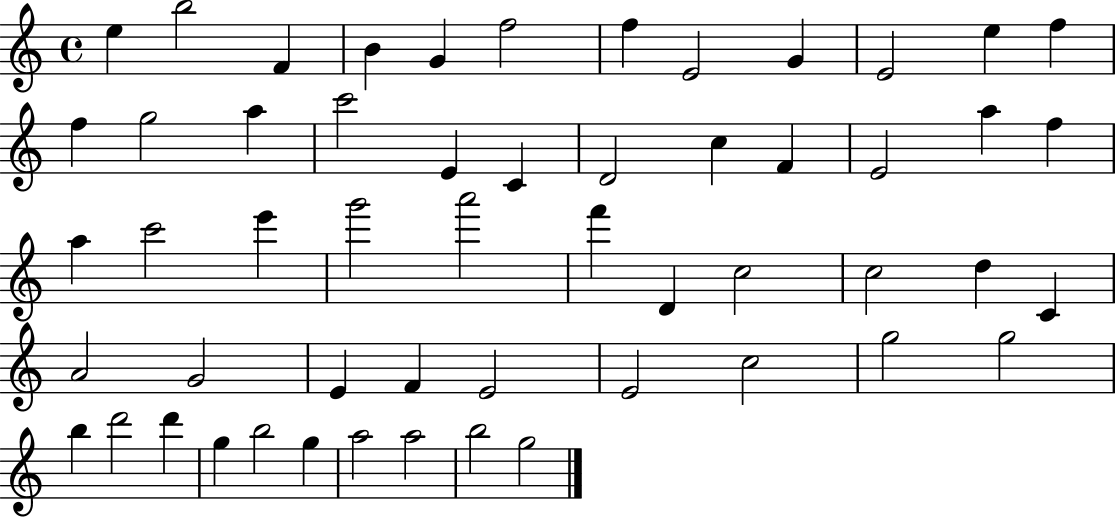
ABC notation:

X:1
T:
M:C
L:1/8
K:C
e2 b4 F2 | B2 G2 f4 | f2 E4 G2 | E4 e2 f2 |
f2 g4 a2 | c'4 E2 C2 | D4 c2 F2 | E4 a2 f2 |
a2 c'4 e'2 | g'4 a'4 | f'2 D2 c4 | c4 d2 C2 |
A4 G4 | E2 F2 E4 | E4 c4 | g4 g4 |
b2 d'4 d'2 | g2 b4 g2 | a4 a4 | b4 g4 |]